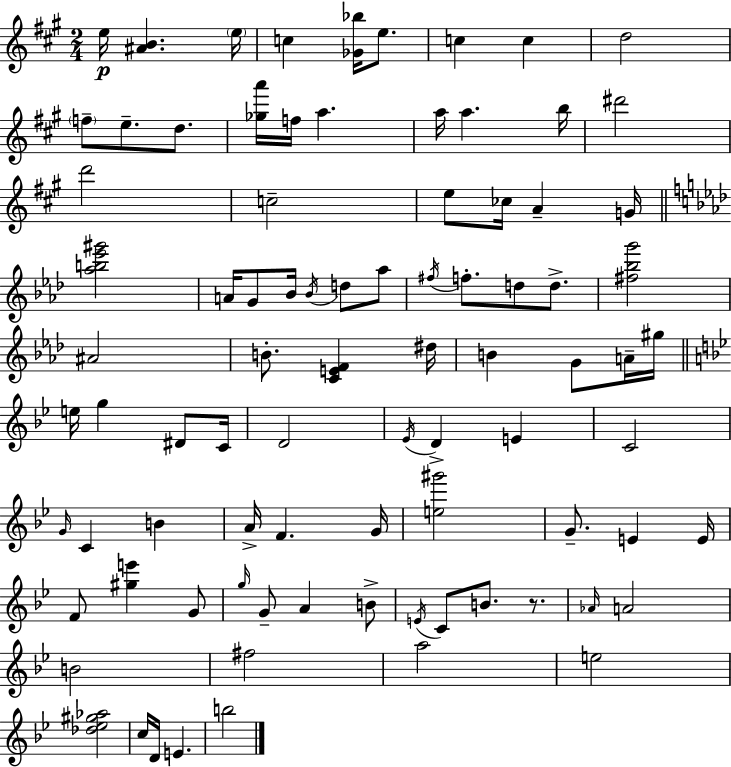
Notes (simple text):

E5/s [A#4,B4]/q. E5/s C5/q [Gb4,Bb5]/s E5/e. C5/q C5/q D5/h F5/e E5/e. D5/e. [Gb5,A6]/s F5/s A5/q. A5/s A5/q. B5/s D#6/h D6/h C5/h E5/e Cb5/s A4/q G4/s [Ab5,B5,Eb6,G#6]/h A4/s G4/e Bb4/s {Bb4/s} D5/e Ab5/e {F#5/s} F5/e. D5/e D5/e. [F#5,Bb5,G6]/h A#4/h B4/e. [C4,E4,F4]/q D#5/s B4/q G4/e A4/s G#5/s E5/s G5/q D#4/e C4/s D4/h {Eb4/s} D4/q E4/q C4/h {G4/s} C4/q B4/q A4/s F4/q. G4/s [E5,G#6]/h G4/e. E4/q E4/s F4/e [G#5,E6]/q G4/e {G5/s} G4/e A4/q B4/e {E4/s} C4/e B4/e. R/e. {Ab4/s} A4/h B4/h F#5/h A5/h E5/h [Db5,Eb5,G#5,Ab5]/h C5/s D4/s E4/q. B5/h